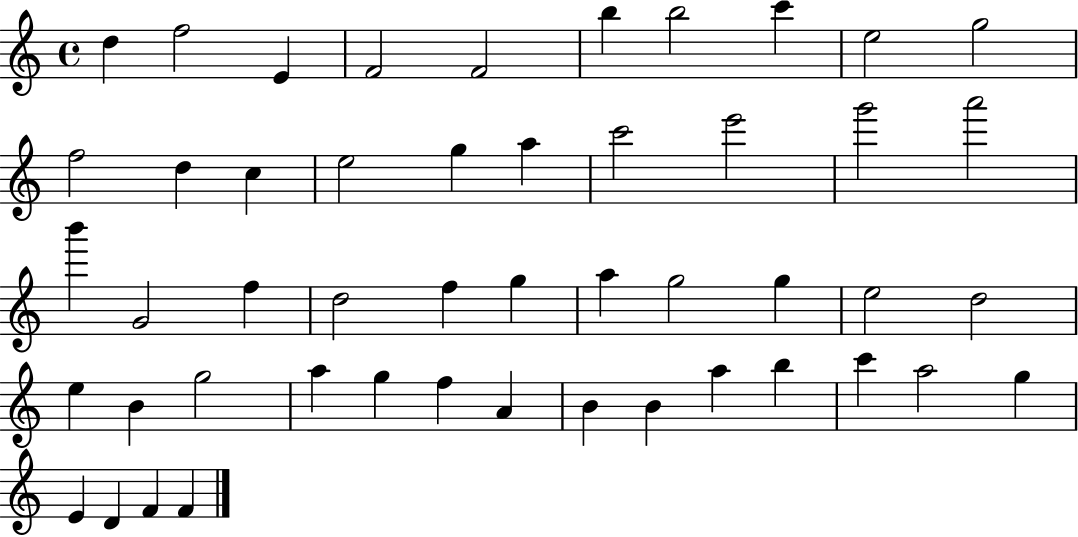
X:1
T:
M:C
L:1/8
K:C
d2 f4 E2 | F4 F4 | b2 b4 c'2 | e4 g4 |
f4 d2 c2 | e4 g2 a2 | c'4 e'4 | g'4 a'4 |
b'2 G4 f2 | d4 f2 g2 | a2 g4 g2 | e4 d4 |
e2 B2 g4 | a2 g2 f2 A2 | B2 B2 a2 b2 | c'2 a4 g2 |
E2 D2 F2 F2 |]